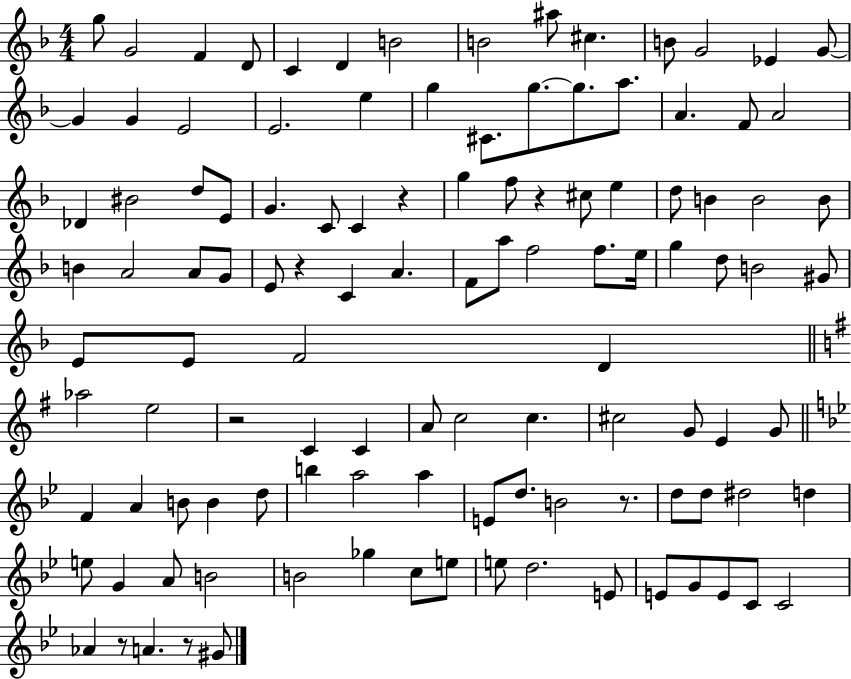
{
  \clef treble
  \numericTimeSignature
  \time 4/4
  \key f \major
  g''8 g'2 f'4 d'8 | c'4 d'4 b'2 | b'2 ais''8 cis''4. | b'8 g'2 ees'4 g'8~ | \break g'4 g'4 e'2 | e'2. e''4 | g''4 cis'8. g''8.~ g''8. a''8. | a'4. f'8 a'2 | \break des'4 bis'2 d''8 e'8 | g'4. c'8 c'4 r4 | g''4 f''8 r4 cis''8 e''4 | d''8 b'4 b'2 b'8 | \break b'4 a'2 a'8 g'8 | e'8 r4 c'4 a'4. | f'8 a''8 f''2 f''8. e''16 | g''4 d''8 b'2 gis'8 | \break e'8 e'8 f'2 d'4 | \bar "||" \break \key e \minor aes''2 e''2 | r2 c'4 c'4 | a'8 c''2 c''4. | cis''2 g'8 e'4 g'8 | \break \bar "||" \break \key g \minor f'4 a'4 b'8 b'4 d''8 | b''4 a''2 a''4 | e'8 d''8. b'2 r8. | d''8 d''8 dis''2 d''4 | \break e''8 g'4 a'8 b'2 | b'2 ges''4 c''8 e''8 | e''8 d''2. e'8 | e'8 g'8 e'8 c'8 c'2 | \break aes'4 r8 a'4. r8 gis'8 | \bar "|."
}